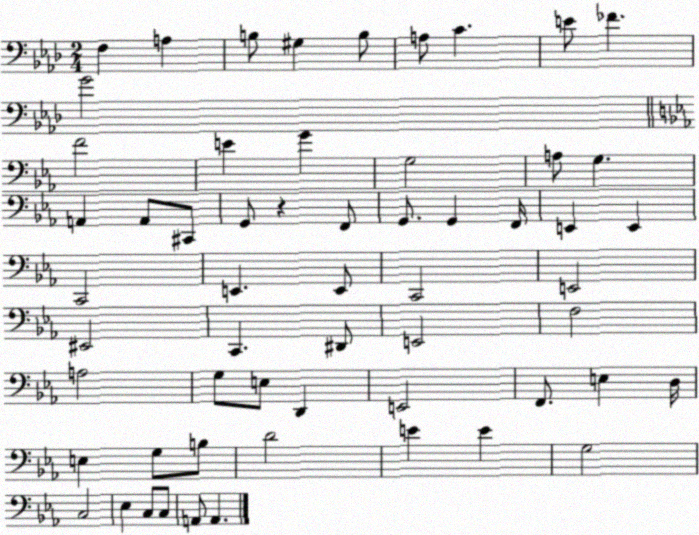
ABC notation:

X:1
T:
M:2/4
L:1/8
K:Ab clef=bass
F,2 =A,2 | =B, ^G,2 =B, | =A, C3 | =E _F3 |
G4 ||
K:Cm clef=bass
F4 | =E2 G2 | G,4 | =A, G,3 |
=A,,2 =A,, ^C,, | G,, z2 F,, | G,,3/2 G,,2 F,,/2 | =E,,2 =E,,2 |
C,,4 | =E,,3 =E,, | C,,4 | =E,,4 |
^E,,4 | C,,3 ^D,, | =E,,4 | F,4 |
=A,4 | G, =E, D,,2 | =E,,4 | F,,3/2 =E,2 D,/2 |
=E,2 G, =B, | D4 | =E2 =E2 | G,4 |
C,4 | E,2 C, C, | =A,, =A,,3 |]